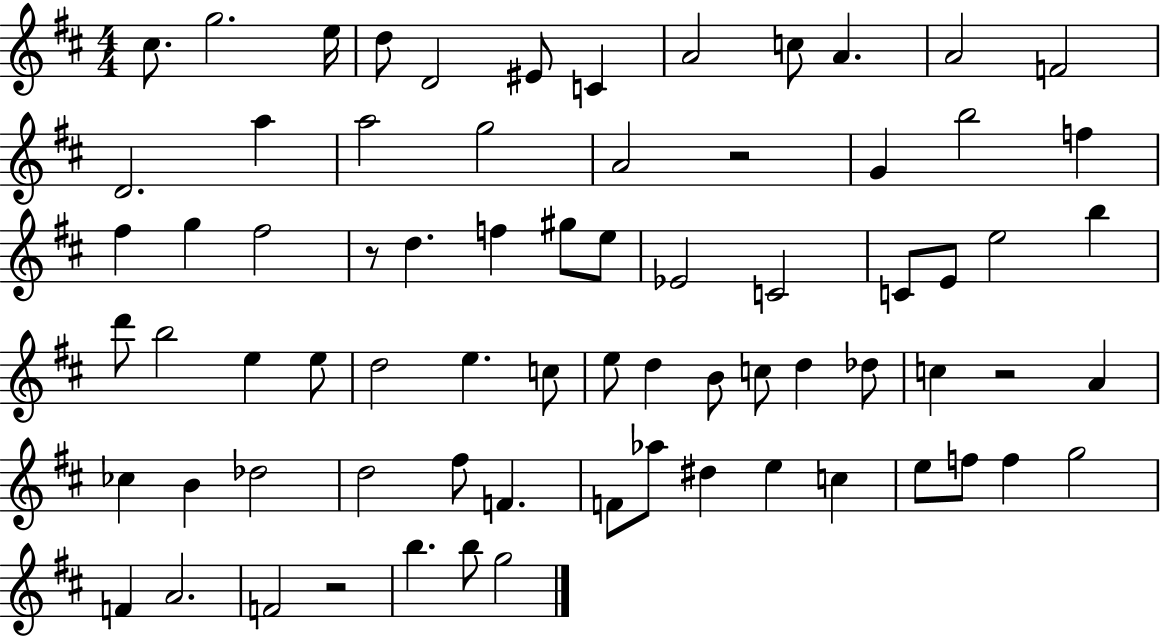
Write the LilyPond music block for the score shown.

{
  \clef treble
  \numericTimeSignature
  \time 4/4
  \key d \major
  cis''8. g''2. e''16 | d''8 d'2 eis'8 c'4 | a'2 c''8 a'4. | a'2 f'2 | \break d'2. a''4 | a''2 g''2 | a'2 r2 | g'4 b''2 f''4 | \break fis''4 g''4 fis''2 | r8 d''4. f''4 gis''8 e''8 | ees'2 c'2 | c'8 e'8 e''2 b''4 | \break d'''8 b''2 e''4 e''8 | d''2 e''4. c''8 | e''8 d''4 b'8 c''8 d''4 des''8 | c''4 r2 a'4 | \break ces''4 b'4 des''2 | d''2 fis''8 f'4. | f'8 aes''8 dis''4 e''4 c''4 | e''8 f''8 f''4 g''2 | \break f'4 a'2. | f'2 r2 | b''4. b''8 g''2 | \bar "|."
}